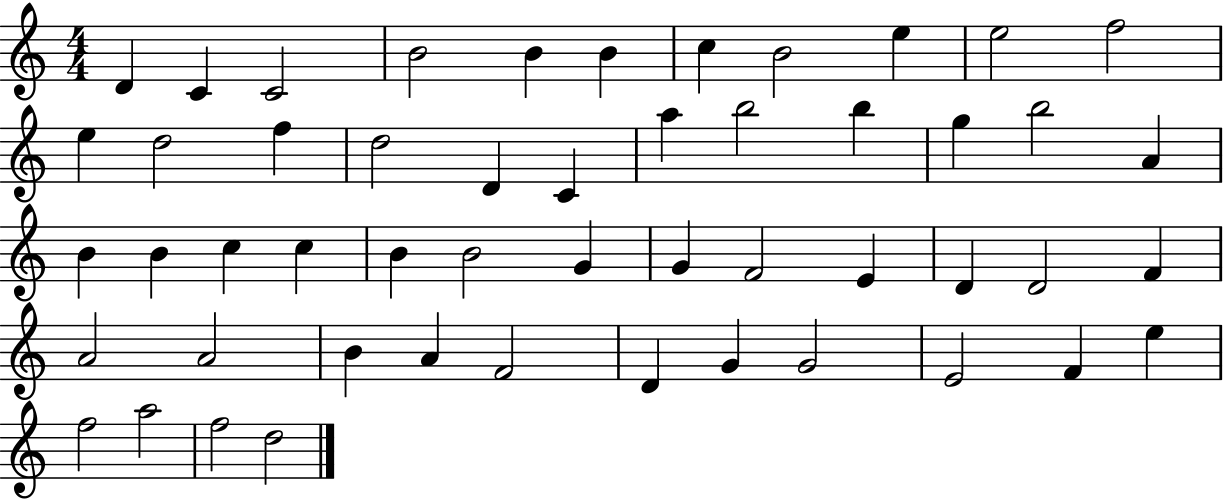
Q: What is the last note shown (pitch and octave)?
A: D5